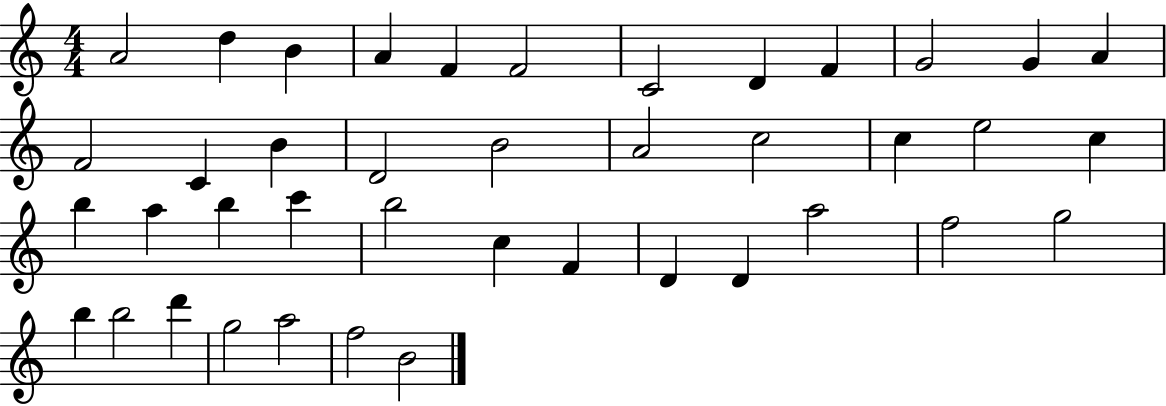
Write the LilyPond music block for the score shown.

{
  \clef treble
  \numericTimeSignature
  \time 4/4
  \key c \major
  a'2 d''4 b'4 | a'4 f'4 f'2 | c'2 d'4 f'4 | g'2 g'4 a'4 | \break f'2 c'4 b'4 | d'2 b'2 | a'2 c''2 | c''4 e''2 c''4 | \break b''4 a''4 b''4 c'''4 | b''2 c''4 f'4 | d'4 d'4 a''2 | f''2 g''2 | \break b''4 b''2 d'''4 | g''2 a''2 | f''2 b'2 | \bar "|."
}